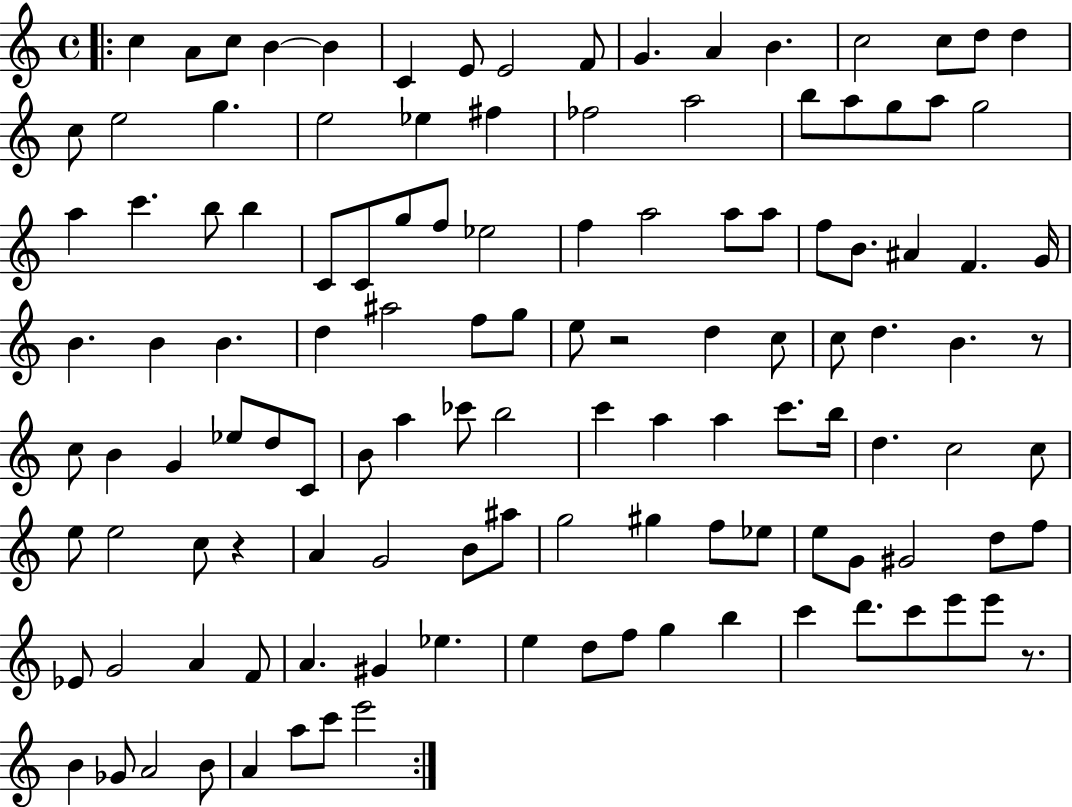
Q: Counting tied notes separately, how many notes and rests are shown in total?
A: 123